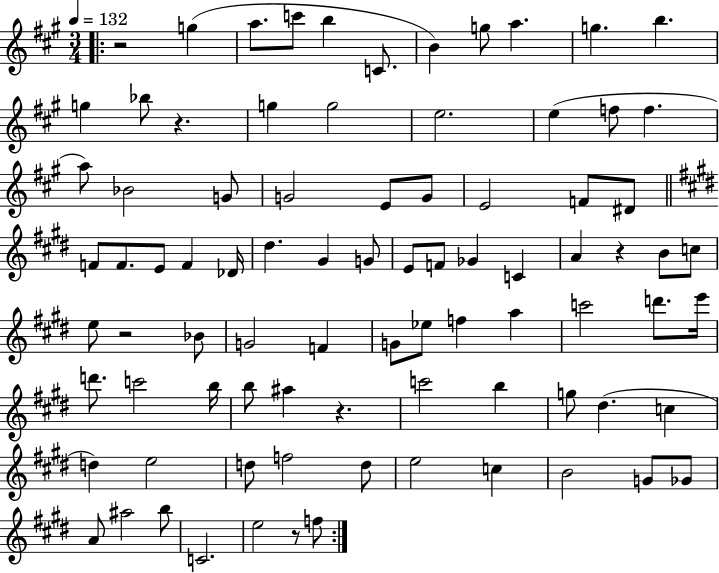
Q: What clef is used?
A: treble